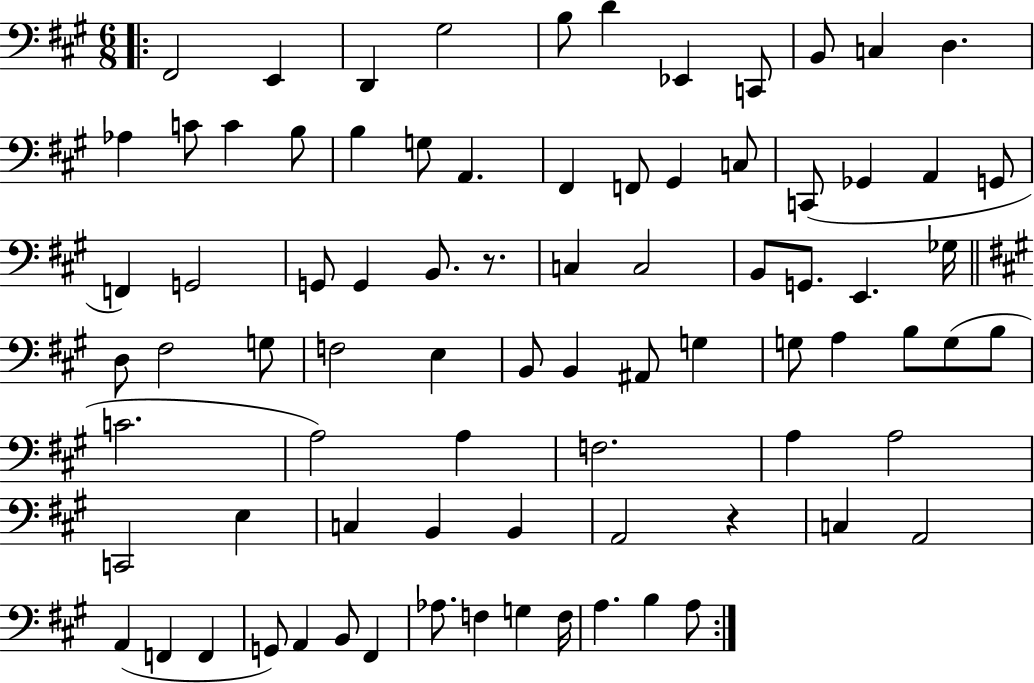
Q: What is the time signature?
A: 6/8